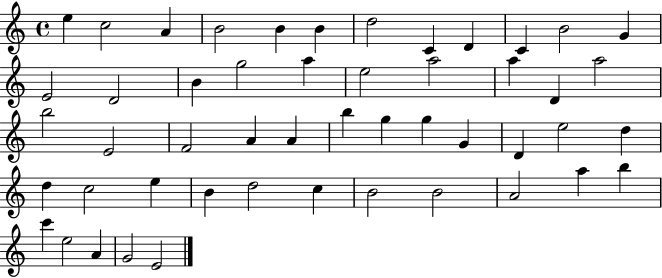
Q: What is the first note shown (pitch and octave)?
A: E5